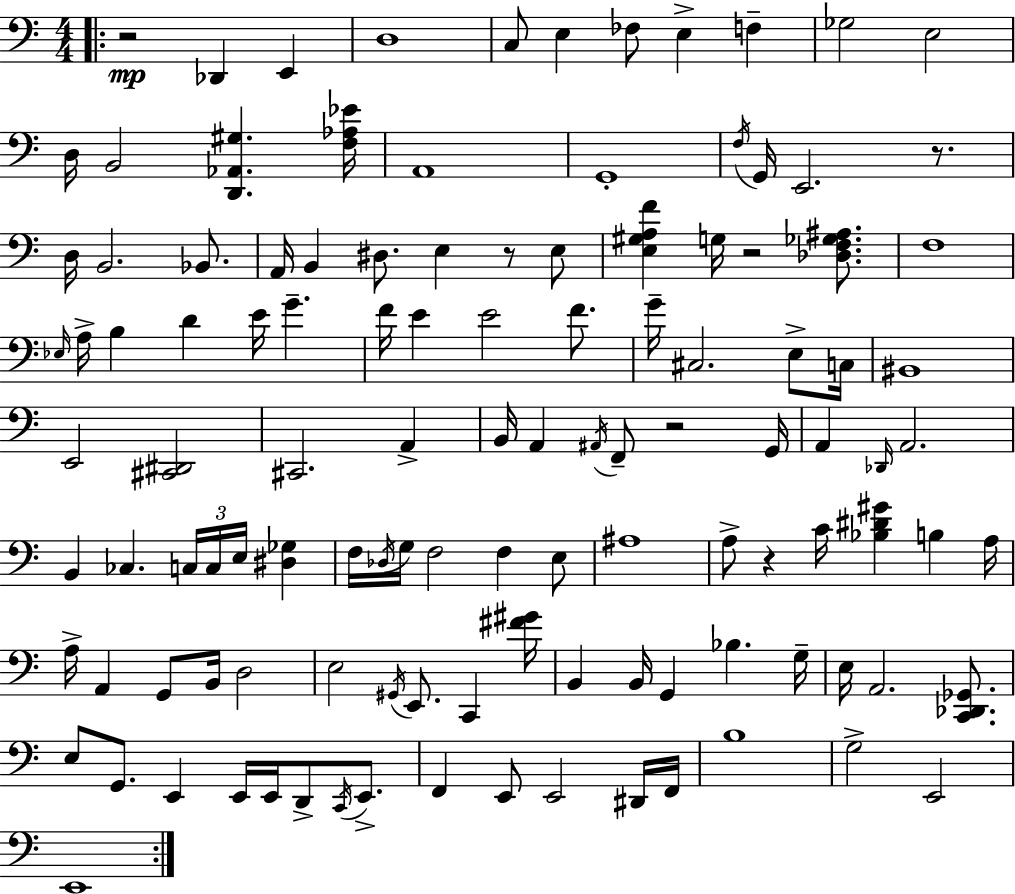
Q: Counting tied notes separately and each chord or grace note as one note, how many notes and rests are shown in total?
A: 117